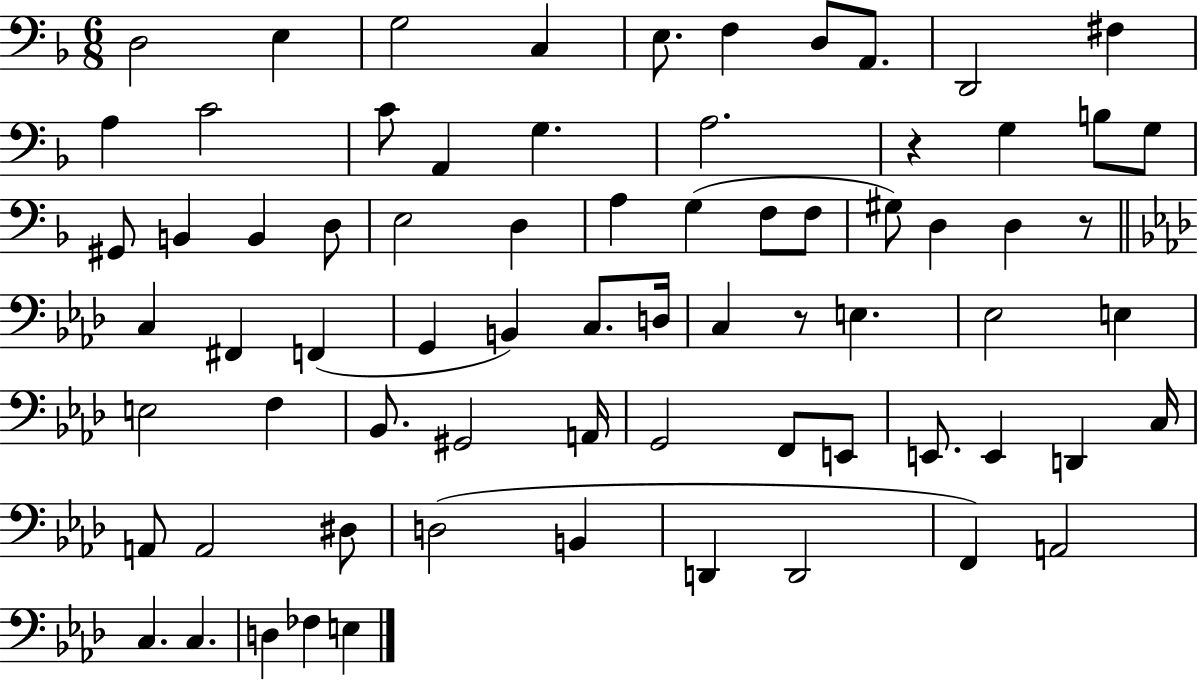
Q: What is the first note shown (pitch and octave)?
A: D3